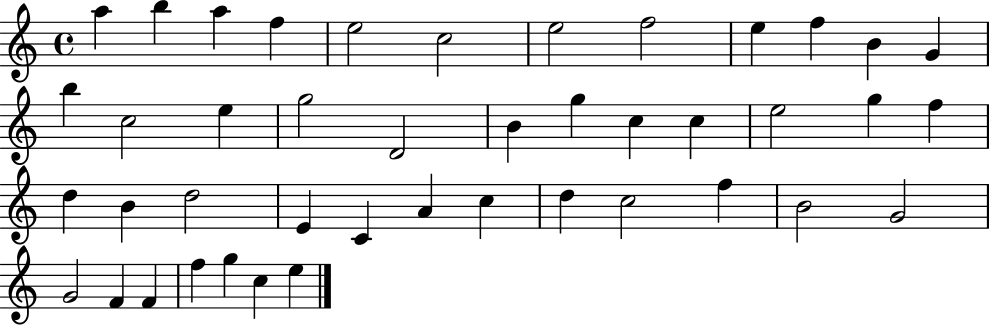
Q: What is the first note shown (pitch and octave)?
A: A5